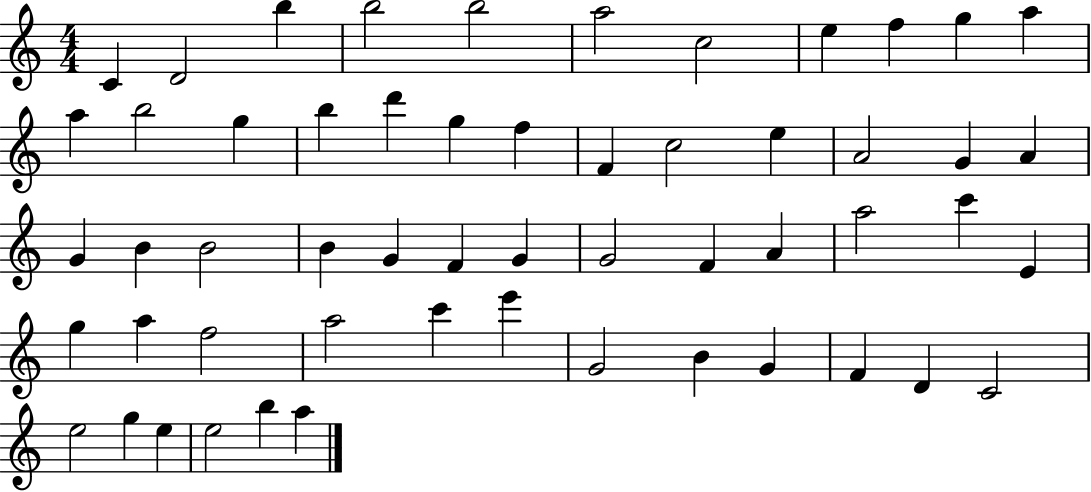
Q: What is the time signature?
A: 4/4